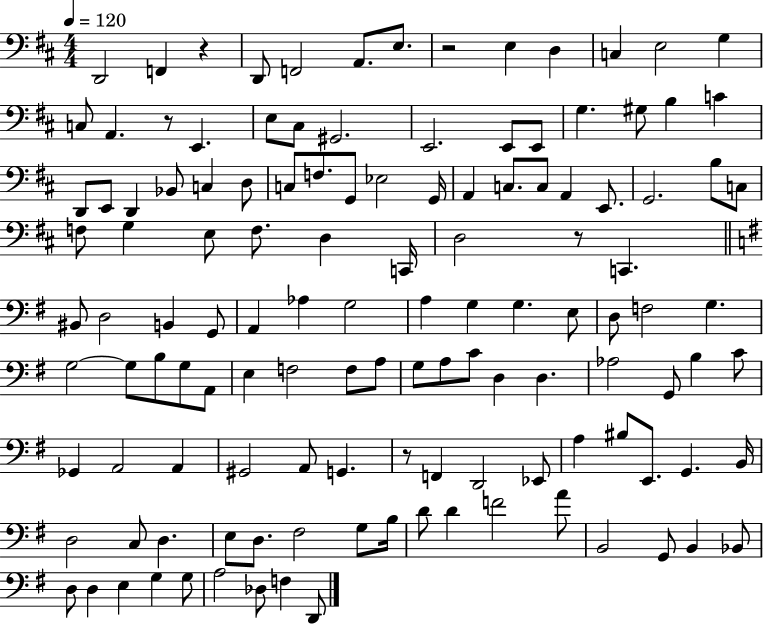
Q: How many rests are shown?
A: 5